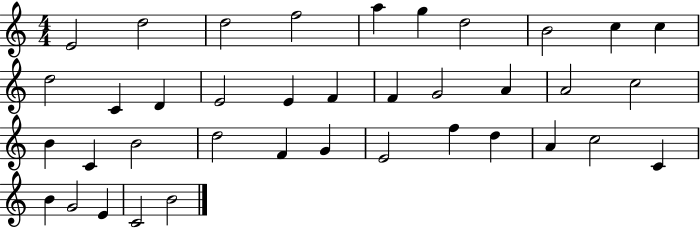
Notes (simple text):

E4/h D5/h D5/h F5/h A5/q G5/q D5/h B4/h C5/q C5/q D5/h C4/q D4/q E4/h E4/q F4/q F4/q G4/h A4/q A4/h C5/h B4/q C4/q B4/h D5/h F4/q G4/q E4/h F5/q D5/q A4/q C5/h C4/q B4/q G4/h E4/q C4/h B4/h